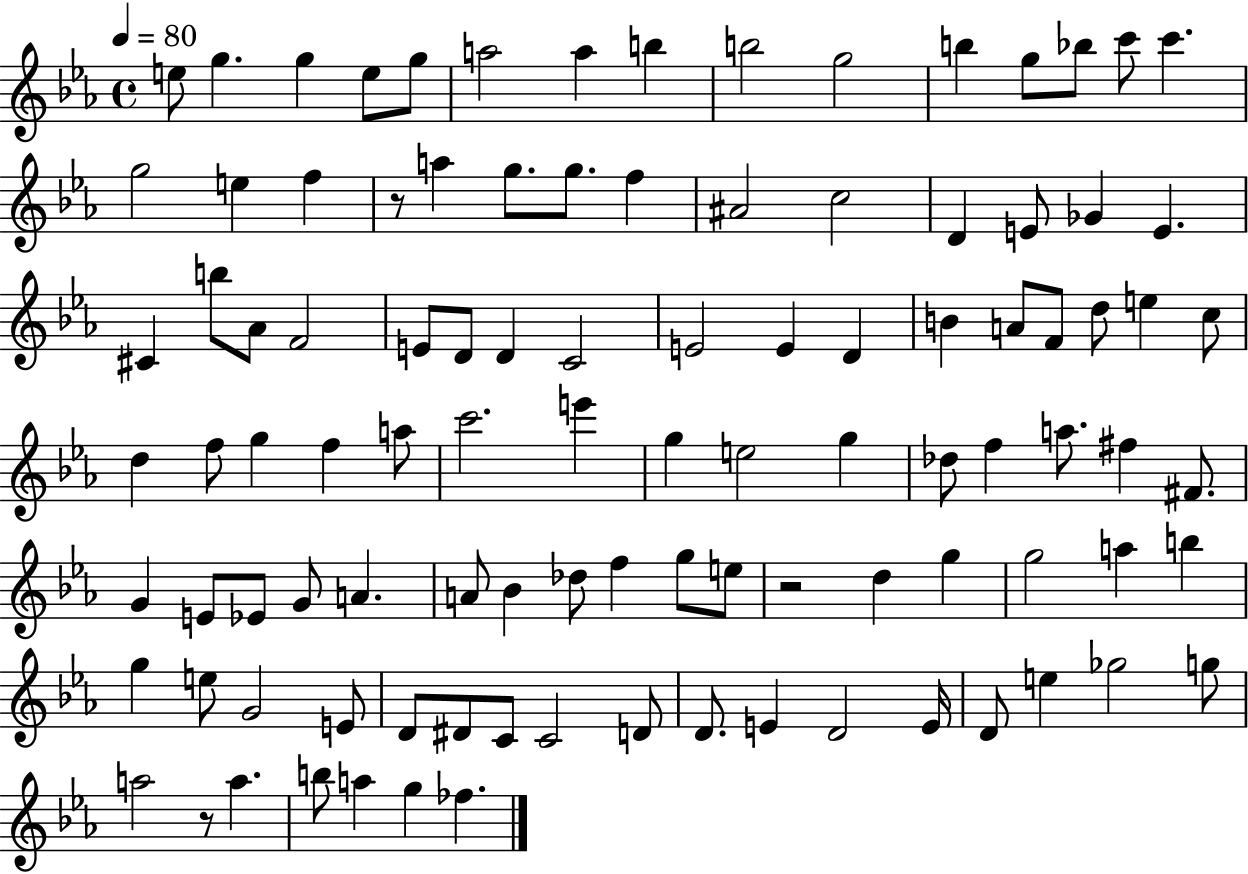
X:1
T:
M:C
L:1/8
Q:1/4=80
K:Eb
=e g3 g2 =e g | =a4 =a2 =b2 | =b4 g4 | =b2 g _b c' c'3 |
g4 =e2 f2 | z =a2 g3/2 g3/2 f2 | ^A4 c4 | D2 =E _G2 =E3 |
^C2 =b A F4 | =E D D2 C4 | =E4 =E2 D2 | =B2 =A F d =e2 c |
d2 f g2 f2 =a | c'6 =e'2 | g2 =e4 g2 | _d f2 =a3/2 ^f2 ^F3/2 |
G2 =E _E G =A3 | =A B2 _d f2 g =e | z4 d2 g2 | g4 =a2 =b2 |
g2 =e G4 =E | D ^D C C4 =D | D3/2 =E2 D4 =E/2 | D =e2 _g4 =g |
=a4 z =a3 | =b =a2 g2 _f3 |]